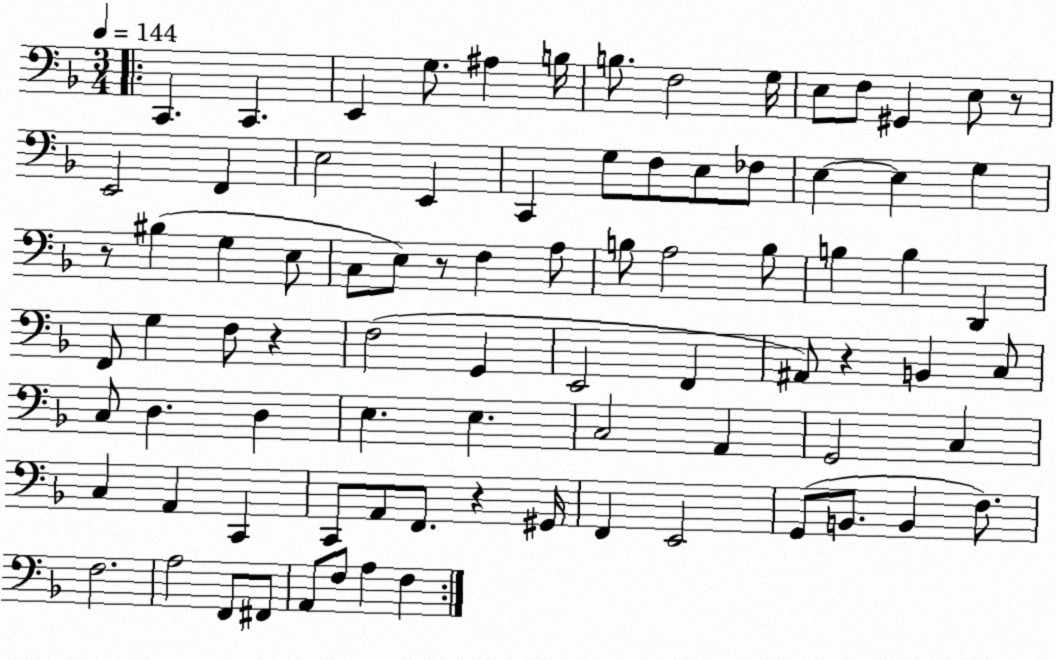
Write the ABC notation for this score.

X:1
T:
M:3/4
L:1/8
Q:1/4=144
K:F clef=bass
|: C,,3 C,,3 | E,,2 G,3/2 ^A,2 =B,/2 | =B,3/2 F,4 G,/2 | E, F, ^G,,2 E, z |
E,,4 F,,2 | E,4 E,,2 | C,,2 G, F, E, _F, | E,2- E,2 G,2 |
z (^B,2 G,2 E, | C, E,) z F,2 A, | =B, A,4 =B, | =B,2 =B,2 D,,2 |
F,, G,2 F, z2 | (F,4 G,,2 | E,,4 F,,2 | ^A,,) z2 =B,,2 C, |
C, D,3 D,2 | E,3 E,3 | C,4 A,,2 | G,,4 C,2 |
C,2 A,,2 C,,2 | C,, A,, F,,3/2 z2 ^G,,/2 | F,,2 E,,4 | (G,, =B,,3/2 =B,,2 F,3/2) |
F,6 | A,4 F,, ^F,, | A,, F, A,2 F,2 :|